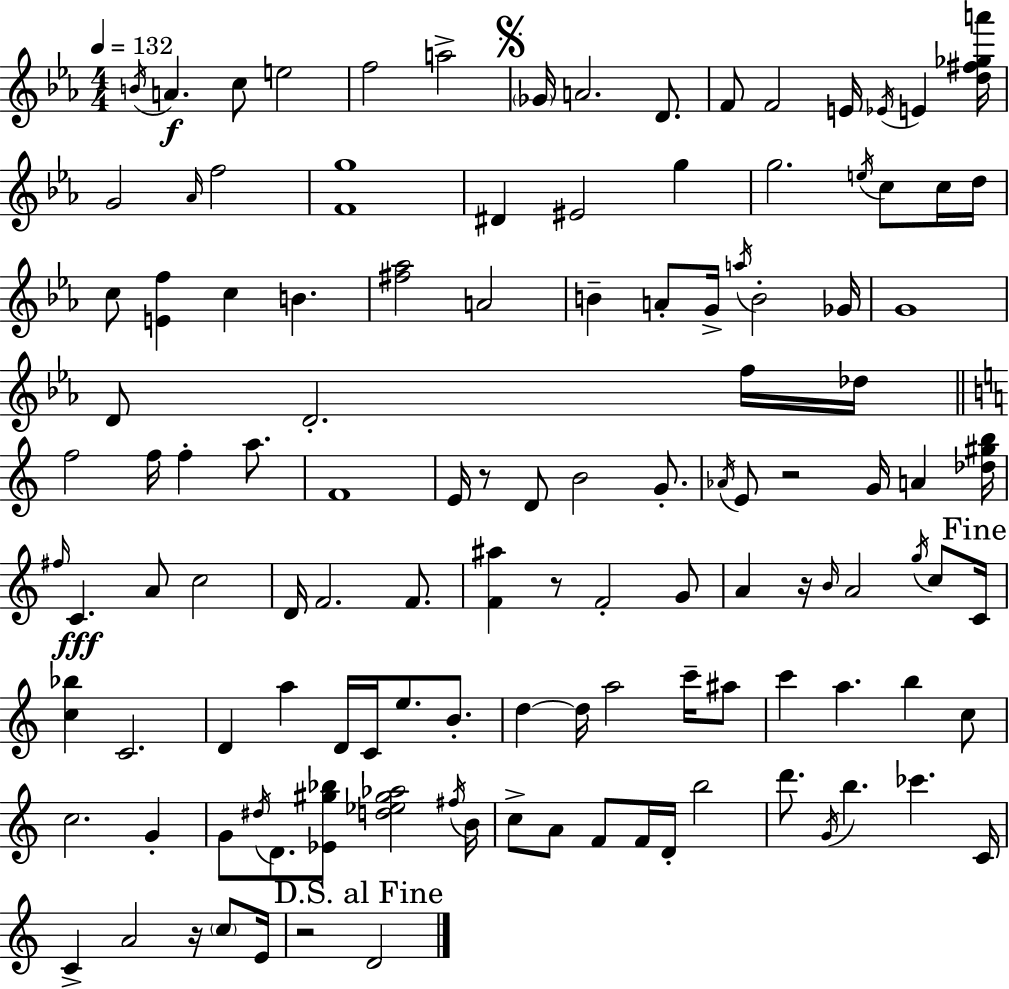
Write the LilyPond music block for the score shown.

{
  \clef treble
  \numericTimeSignature
  \time 4/4
  \key c \minor
  \tempo 4 = 132
  \acciaccatura { b'16 }\f a'4. c''8 e''2 | f''2 a''2-> | \mark \markup { \musicglyph "scripts.segno" } \parenthesize ges'16 a'2. d'8. | f'8 f'2 e'16 \acciaccatura { ees'16 } e'4 <d'' fis'' ges'' a'''>16 | \break g'2 \grace { aes'16 } f''2 | <f' g''>1 | dis'4 eis'2 g''4 | g''2. \acciaccatura { e''16 } c''8 c''16 d''16 | \break c''8 <e' f''>4 c''4 b'4. | <fis'' aes''>2 a'2 | b'4-- a'8-. g'16-> \acciaccatura { a''16 } b'2-. ges'16 | g'1 | \break d'8 d'2.-. f''16 des''16 | \bar "||" \break \key c \major f''2 f''16 f''4-. a''8. | f'1 | e'16 r8 d'8 b'2 g'8.-. | \acciaccatura { aes'16 } e'8 r2 g'16 a'4 <des'' gis'' b''>16 | \break \grace { fis''16 } c'4.\fff a'8 c''2 | d'16 f'2. f'8. | <f' ais''>4 r8 f'2-. g'8 | a'4 r16 \grace { b'16 } a'2 \acciaccatura { g''16 } c''8 c'16 | \break \once \override Score.RehearsalMark.break-visibility = #begin-of-line-invisible \once \override Score.RehearsalMark.self-alignment-X = #RIGHT \mark "Fine" <c'' bes''>4 c'2. | d'4 a''4 d'16 c'16 e''8. b'8.-. | d''4~ d''16 a''2 c'''16-- ais''8 | c'''4 a''4. b''4 c''8 | \break c''2. g'4-. | g'8 \acciaccatura { dis''16 } d'8. <ees' gis'' bes''>8 <d'' ees'' gis'' aes''>2 \acciaccatura { fis''16 } b'16 | c''8-> a'8 f'8 f'16 d'16-. b''2 | d'''8. \acciaccatura { g'16 } b''4. ces'''4. c'16 | \break c'4-> a'2 r16 \parenthesize c''8 e'16 | r2 d'2 | \once \override Score.RehearsalMark.break-visibility = #begin-of-line-invisible \once \override Score.RehearsalMark.self-alignment-X = #RIGHT \mark "D.S. al Fine" \bar "|."
}